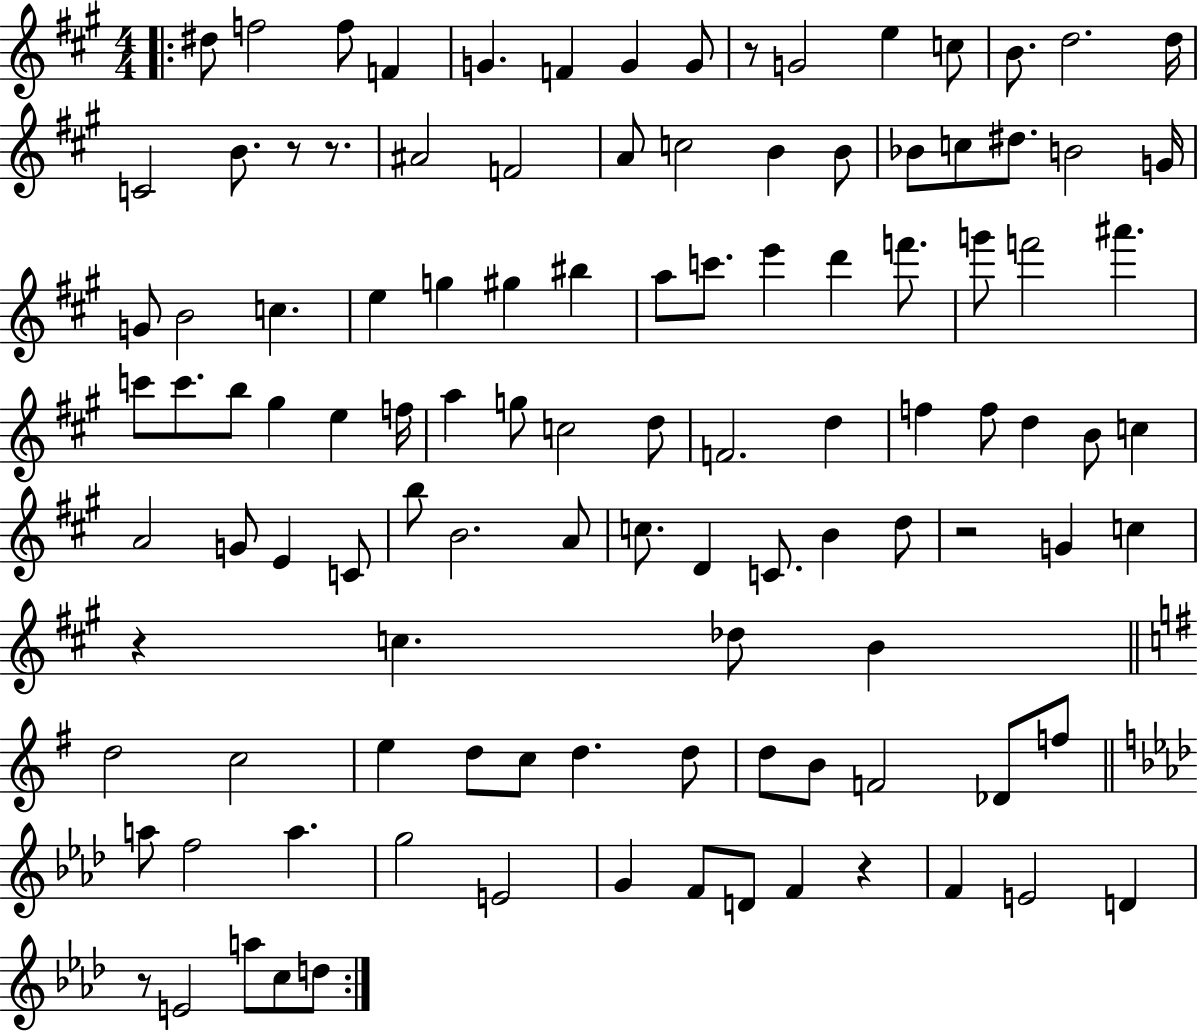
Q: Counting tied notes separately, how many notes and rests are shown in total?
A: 111